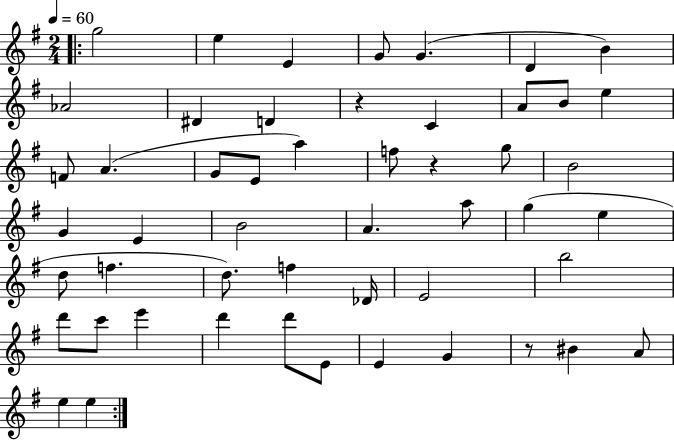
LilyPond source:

{
  \clef treble
  \numericTimeSignature
  \time 2/4
  \key g \major
  \tempo 4 = 60
  \repeat volta 2 { \bar ".|:" g''2 | e''4 e'4 | g'8 g'4.( | d'4 b'4) | \break aes'2 | dis'4 d'4 | r4 c'4 | a'8 b'8 e''4 | \break f'8 a'4.( | g'8 e'8 a''4) | f''8 r4 g''8 | b'2 | \break g'4 e'4 | b'2 | a'4. a''8 | g''4( e''4 | \break d''8 f''4. | d''8.) f''4 des'16 | e'2 | b''2 | \break d'''8 c'''8 e'''4 | d'''4 d'''8 e'8 | e'4 g'4 | r8 bis'4 a'8 | \break e''4 e''4 | }
}